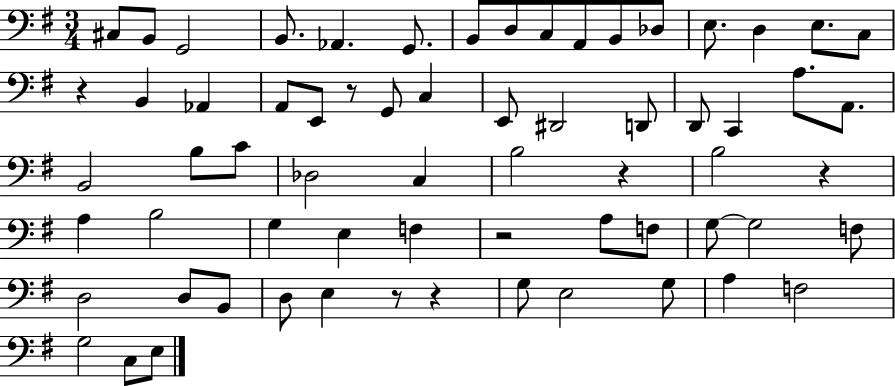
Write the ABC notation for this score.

X:1
T:
M:3/4
L:1/8
K:G clef=bass
^C, B,, G,,4 | B,,3/2 _A,,3 G,,3/2 | B,, D, C, A,, B,, _D, | E,3/2 D,2 E,3/2 C, |
z2 B,,2 _A,,2 | A,, E,, z G,, C,2 | E,, ^D,,4 =D,, | D,, C,,2 A,3/2 A,,3/2 |
B,,4 B, C | _D,4 C,2 | B,4 z2 | B,4 z2 |
A,2 B,4 | G,2 E,2 =F,2 | z4 A, =F, | G,- G,4 =F, |
D,4 D, B,, | D, E,2 z z2 | G, E,4 G, | A,2 =F,4 |
G,4 C, E, |]